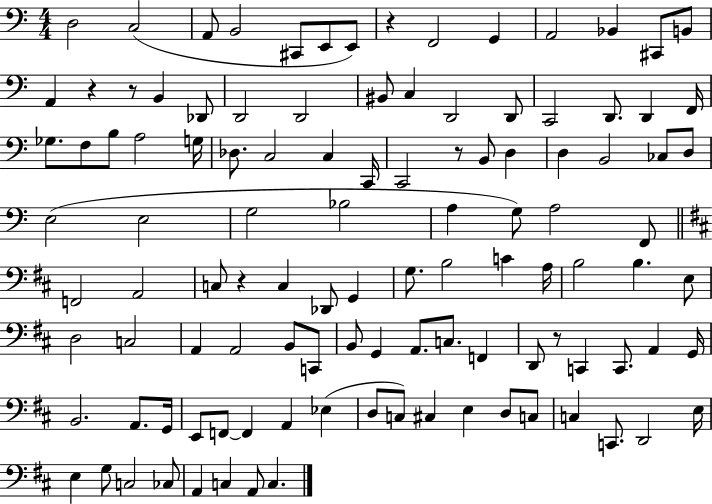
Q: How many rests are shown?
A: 6